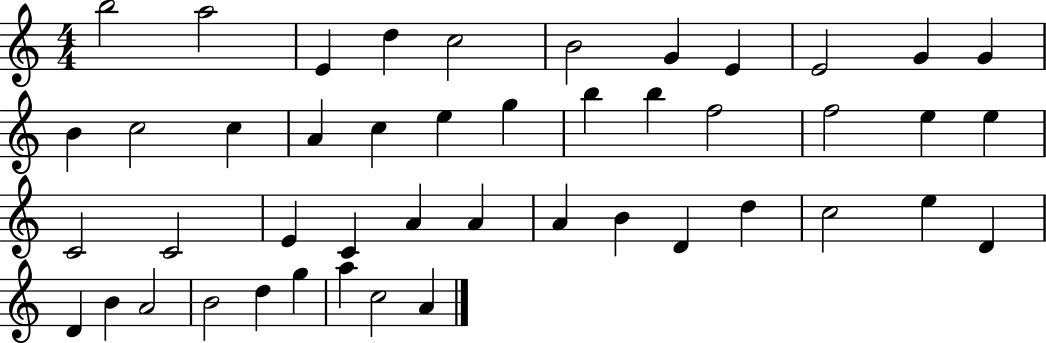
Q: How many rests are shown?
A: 0